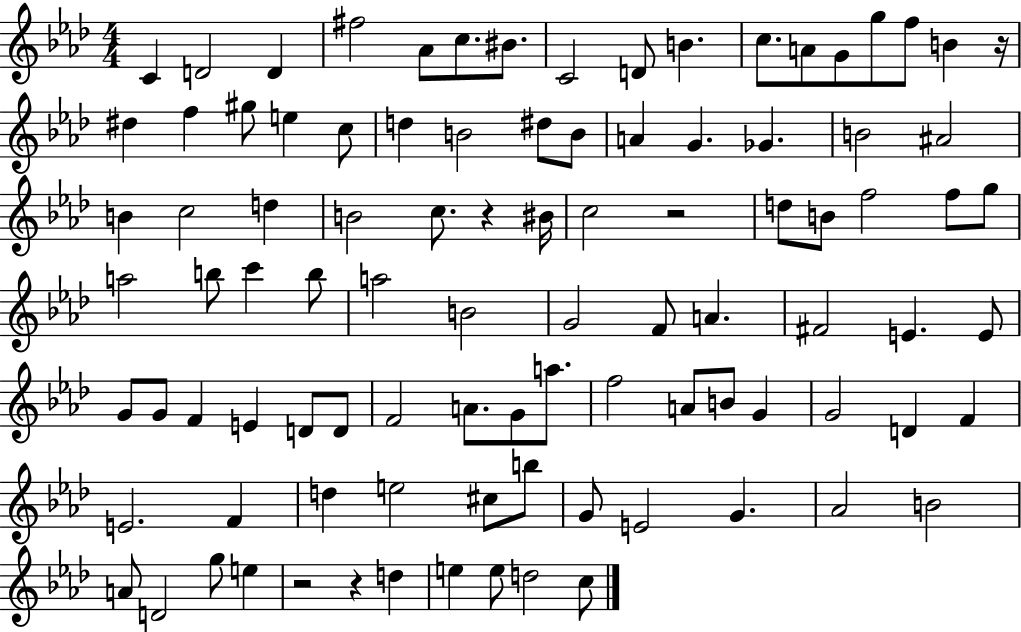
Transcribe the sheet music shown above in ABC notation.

X:1
T:
M:4/4
L:1/8
K:Ab
C2 =D4 =D2 | ^f4 A c3/2 ^B3/2 | C4 =D =B3 | c3/2 =A G g f =B2 z/2 |
^d2 f2 ^g =e2 c | =d2 =B4 ^d =B | =A2 G3 _G3 | =B4 ^A4 |
=B2 c4 =d2 | =B4 c3/2 z2 ^B/2 | c4 z4 | =d =B f4 f g |
=a4 =b c'2 =b | =a4 =B4 | G4 F =A3 | ^F4 =E3 =E |
G G F2 =E2 =D =D | F4 =A3/2 G =a3/2 | f4 =A =B G2 | G4 =D2 F2 |
=E6 F2 | =d2 =e4 ^c =b | G =E4 G3 | A4 =B4 |
=A =D4 g =e2 | z4 z2 =d2 | =e2 =e =d4 c |]